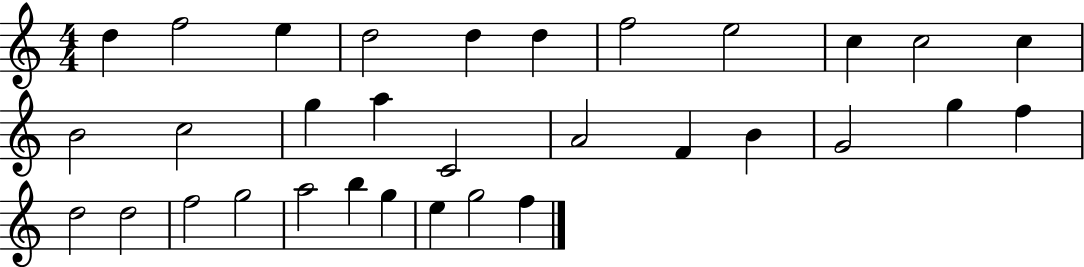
D5/q F5/h E5/q D5/h D5/q D5/q F5/h E5/h C5/q C5/h C5/q B4/h C5/h G5/q A5/q C4/h A4/h F4/q B4/q G4/h G5/q F5/q D5/h D5/h F5/h G5/h A5/h B5/q G5/q E5/q G5/h F5/q